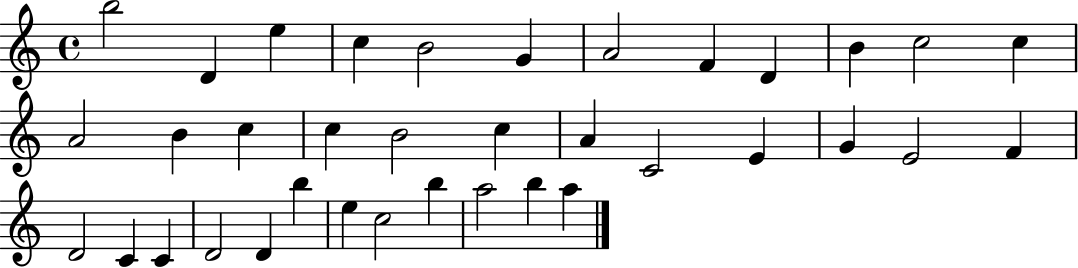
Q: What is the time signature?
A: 4/4